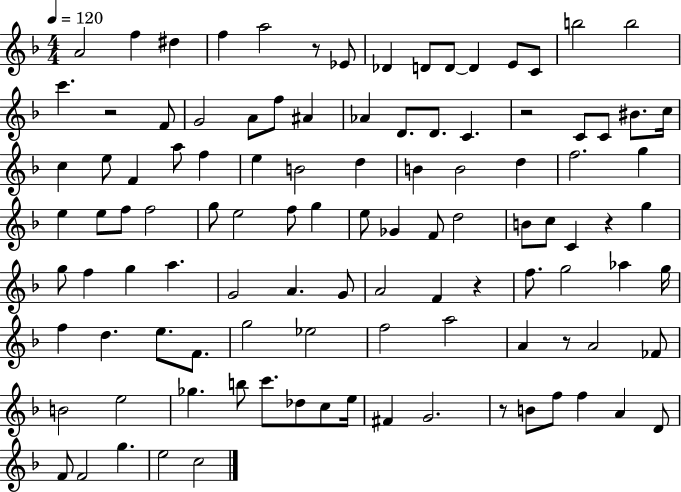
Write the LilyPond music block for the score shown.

{
  \clef treble
  \numericTimeSignature
  \time 4/4
  \key f \major
  \tempo 4 = 120
  a'2 f''4 dis''4 | f''4 a''2 r8 ees'8 | des'4 d'8 d'8~ d'4 e'8 c'8 | b''2 b''2 | \break c'''4. r2 f'8 | g'2 a'8 f''8 ais'4 | aes'4 d'8. d'8. c'4. | r2 c'8 c'8 bis'8. c''16 | \break c''4 e''8 f'4 a''8 f''4 | e''4 b'2 d''4 | b'4 b'2 d''4 | f''2. g''4 | \break e''4 e''8 f''8 f''2 | g''8 e''2 f''8 g''4 | e''8 ges'4 f'8 d''2 | b'8 c''8 c'4 r4 g''4 | \break g''8 f''4 g''4 a''4. | g'2 a'4. g'8 | a'2 f'4 r4 | f''8. g''2 aes''4 g''16 | \break f''4 d''4. e''8. f'8. | g''2 ees''2 | f''2 a''2 | a'4 r8 a'2 fes'8 | \break b'2 e''2 | ges''4. b''8 c'''8. des''8 c''8 e''16 | fis'4 g'2. | r8 b'8 f''8 f''4 a'4 d'8 | \break f'8 f'2 g''4. | e''2 c''2 | \bar "|."
}